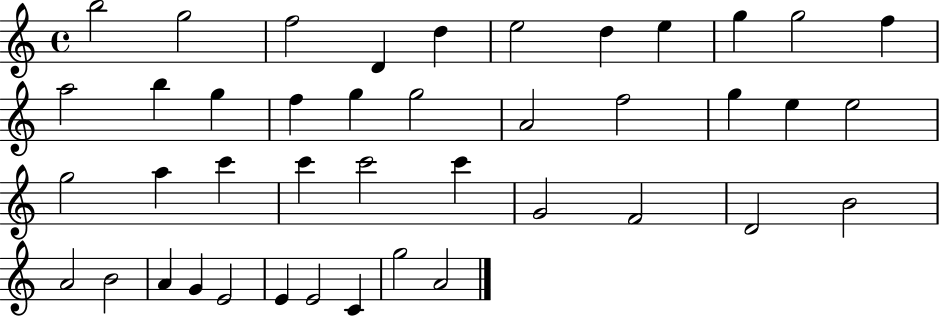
{
  \clef treble
  \time 4/4
  \defaultTimeSignature
  \key c \major
  b''2 g''2 | f''2 d'4 d''4 | e''2 d''4 e''4 | g''4 g''2 f''4 | \break a''2 b''4 g''4 | f''4 g''4 g''2 | a'2 f''2 | g''4 e''4 e''2 | \break g''2 a''4 c'''4 | c'''4 c'''2 c'''4 | g'2 f'2 | d'2 b'2 | \break a'2 b'2 | a'4 g'4 e'2 | e'4 e'2 c'4 | g''2 a'2 | \break \bar "|."
}